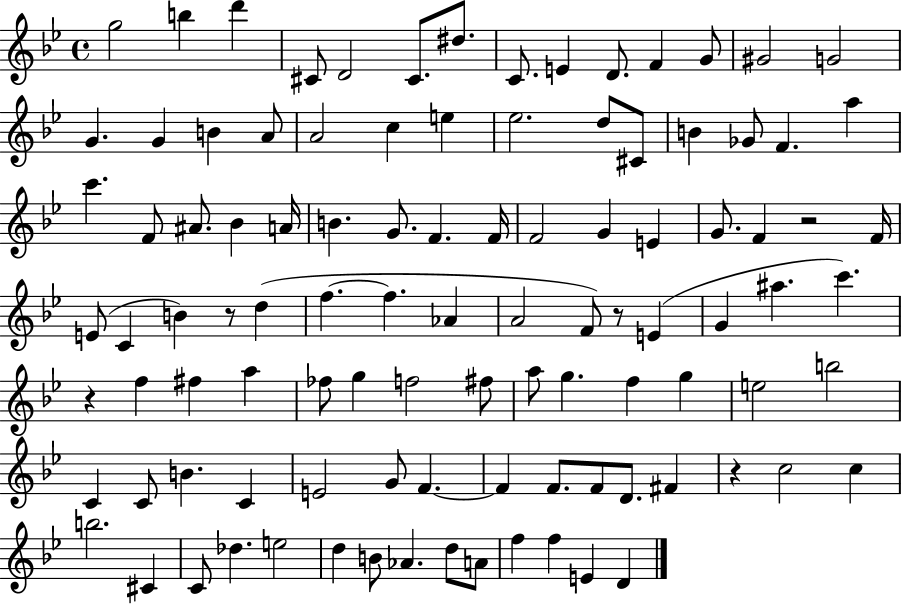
G5/h B5/q D6/q C#4/e D4/h C#4/e. D#5/e. C4/e. E4/q D4/e. F4/q G4/e G#4/h G4/h G4/q. G4/q B4/q A4/e A4/h C5/q E5/q Eb5/h. D5/e C#4/e B4/q Gb4/e F4/q. A5/q C6/q. F4/e A#4/e. Bb4/q A4/s B4/q. G4/e. F4/q. F4/s F4/h G4/q E4/q G4/e. F4/q R/h F4/s E4/e C4/q B4/q R/e D5/q F5/q. F5/q. Ab4/q A4/h F4/e R/e E4/q G4/q A#5/q. C6/q. R/q F5/q F#5/q A5/q Fb5/e G5/q F5/h F#5/e A5/e G5/q. F5/q G5/q E5/h B5/h C4/q C4/e B4/q. C4/q E4/h G4/e F4/q. F4/q F4/e. F4/e D4/e. F#4/q R/q C5/h C5/q B5/h. C#4/q C4/e Db5/q. E5/h D5/q B4/e Ab4/q. D5/e A4/e F5/q F5/q E4/q D4/q